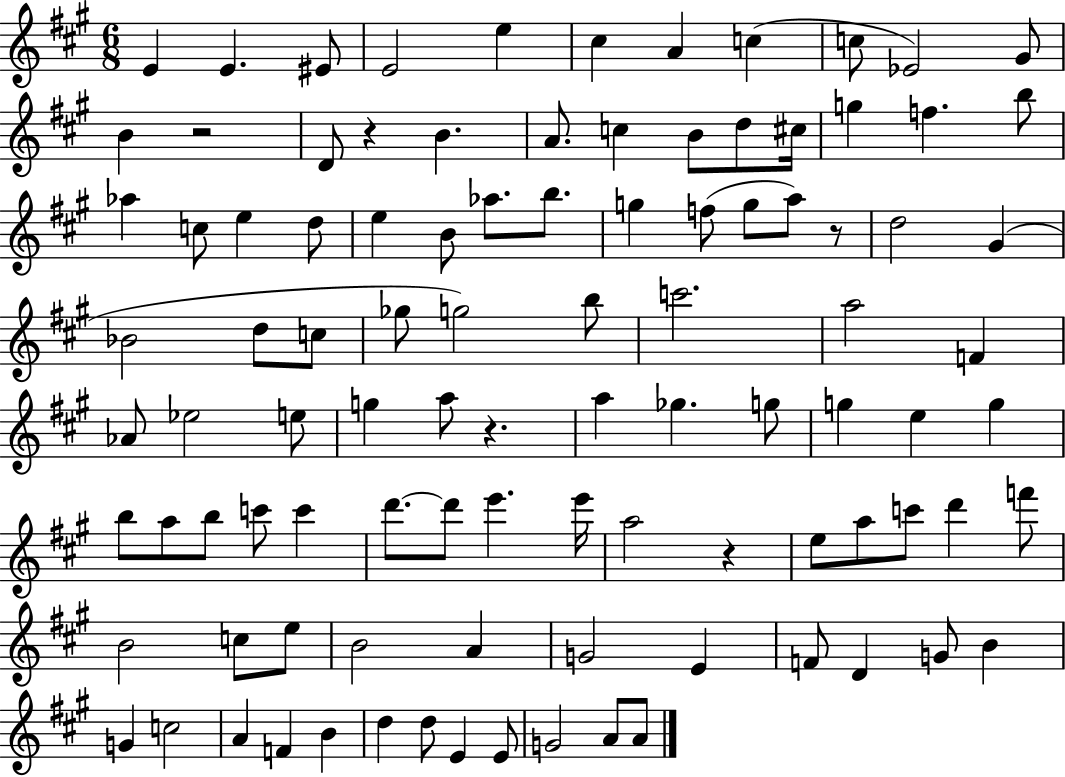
E4/q E4/q. E#4/e E4/h E5/q C#5/q A4/q C5/q C5/e Eb4/h G#4/e B4/q R/h D4/e R/q B4/q. A4/e. C5/q B4/e D5/e C#5/s G5/q F5/q. B5/e Ab5/q C5/e E5/q D5/e E5/q B4/e Ab5/e. B5/e. G5/q F5/e G5/e A5/e R/e D5/h G#4/q Bb4/h D5/e C5/e Gb5/e G5/h B5/e C6/h. A5/h F4/q Ab4/e Eb5/h E5/e G5/q A5/e R/q. A5/q Gb5/q. G5/e G5/q E5/q G5/q B5/e A5/e B5/e C6/e C6/q D6/e. D6/e E6/q. E6/s A5/h R/q E5/e A5/e C6/e D6/q F6/e B4/h C5/e E5/e B4/h A4/q G4/h E4/q F4/e D4/q G4/e B4/q G4/q C5/h A4/q F4/q B4/q D5/q D5/e E4/q E4/e G4/h A4/e A4/e